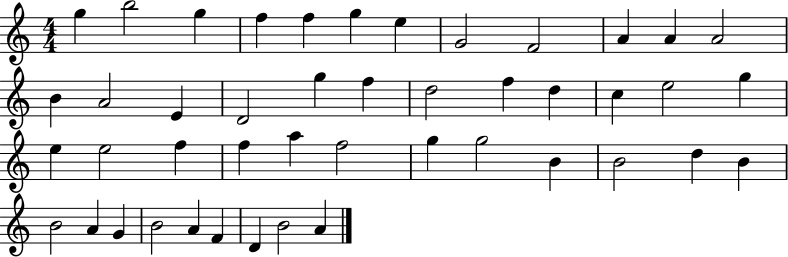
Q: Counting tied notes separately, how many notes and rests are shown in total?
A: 45